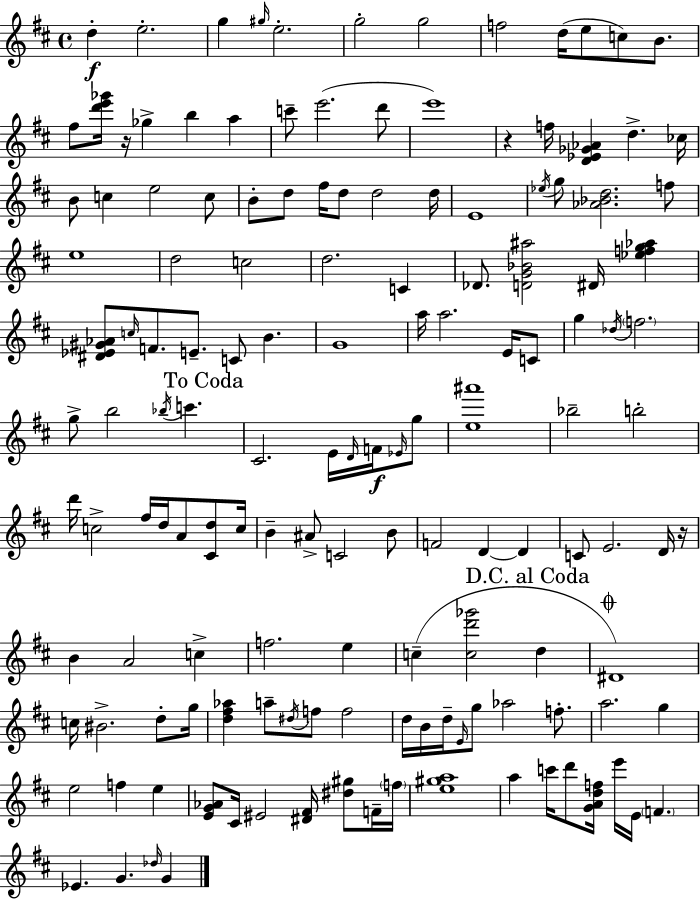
X:1
T:
M:C
L:1/8
K:D
!f!.d2 .e6 | g2 {^g/2} .e6 | .g4 g4 | =f4 (d/2 e =c) B3/2 |
f [d'e'_g']/2 z/2 !accent!_g2 b2 a2 | !tenuto!=c' (e'6 d' | e'8) | z2 =f/2 [D_E_G_A]2 !accent!d3 _c/2 |
B =c2 e4 =c | .B d f/2 d d4 d/2 | E8 | {/_e/2} g [_A_Bd]6 =f |
e8 | d4 =c4 | d6 =C2 | _D3/2 [=DG_B^a]4 ^D/2 [_e=fg_a]2 |
[^D_E^G_A] {=c/2} =F3/2 !tenuto!=E3/2 =C B3 | G8 | a/2 a6 E/2 =C | g2 {/_d/2} =f6 |
!accent!g b4 {/_b/2} =c'3 "^To Coda"| C6 E/2 {D/2} !f!=F/2 {_E/2} g | [e^a']8 | !tenuto!_b4 .=b4 |
d'/2 !accent!=c4 f/2 d/2 A [^Cd] =c/2 | !tenuto!B2 !accent!^A =C4 B | =F4 D2- D2 | =C E6 D/2 z/2 |
B2 A4 !accent!=c2 | =f6 e2 | (!tenuto!=c2 [=cd'_g']4 d2 "^D.C. al Coda"| !coda!^D8) |
=c/2 !accent!^B6 .d g/2 | [df_a]2 !tenuto!=a {/^d/2} =f =f4 | d/2 B/2 !tenuto!d/2 {E/2} g _a4 .=f3/2 | a6 g2 |
e4 =f2 e2 | [EG_A] C/2 ^E4 [^DF]/2 [^d^g] !tenuto!=F/2 =f/2 | [e^ga]8 | a2 =c'/2 d' [GAd=f]/2 e'/2 E/2 =F3 |
_E3 G3 {_d/2} G2 |]